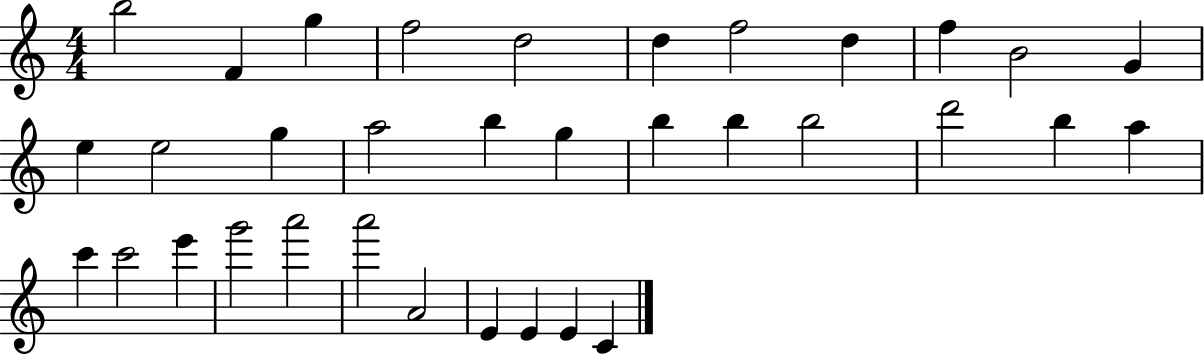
B5/h F4/q G5/q F5/h D5/h D5/q F5/h D5/q F5/q B4/h G4/q E5/q E5/h G5/q A5/h B5/q G5/q B5/q B5/q B5/h D6/h B5/q A5/q C6/q C6/h E6/q G6/h A6/h A6/h A4/h E4/q E4/q E4/q C4/q